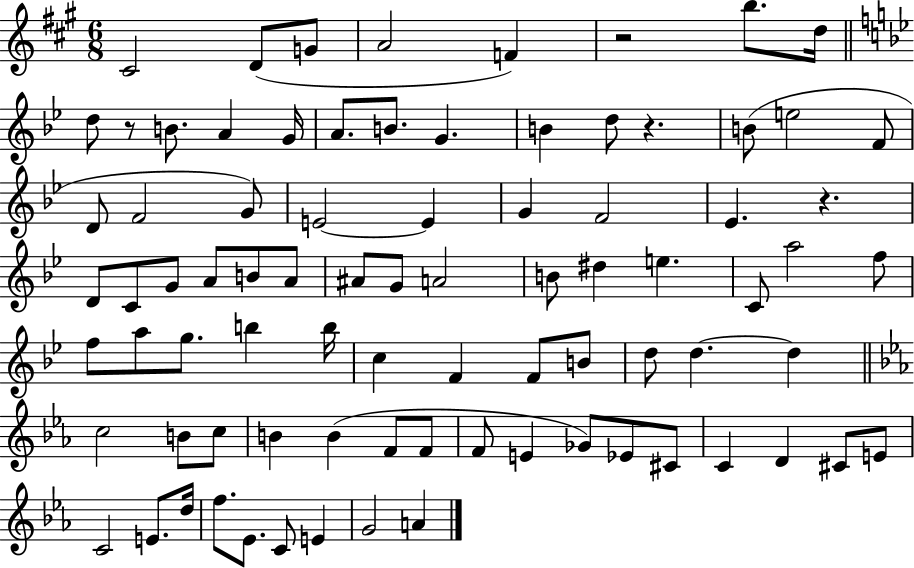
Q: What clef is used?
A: treble